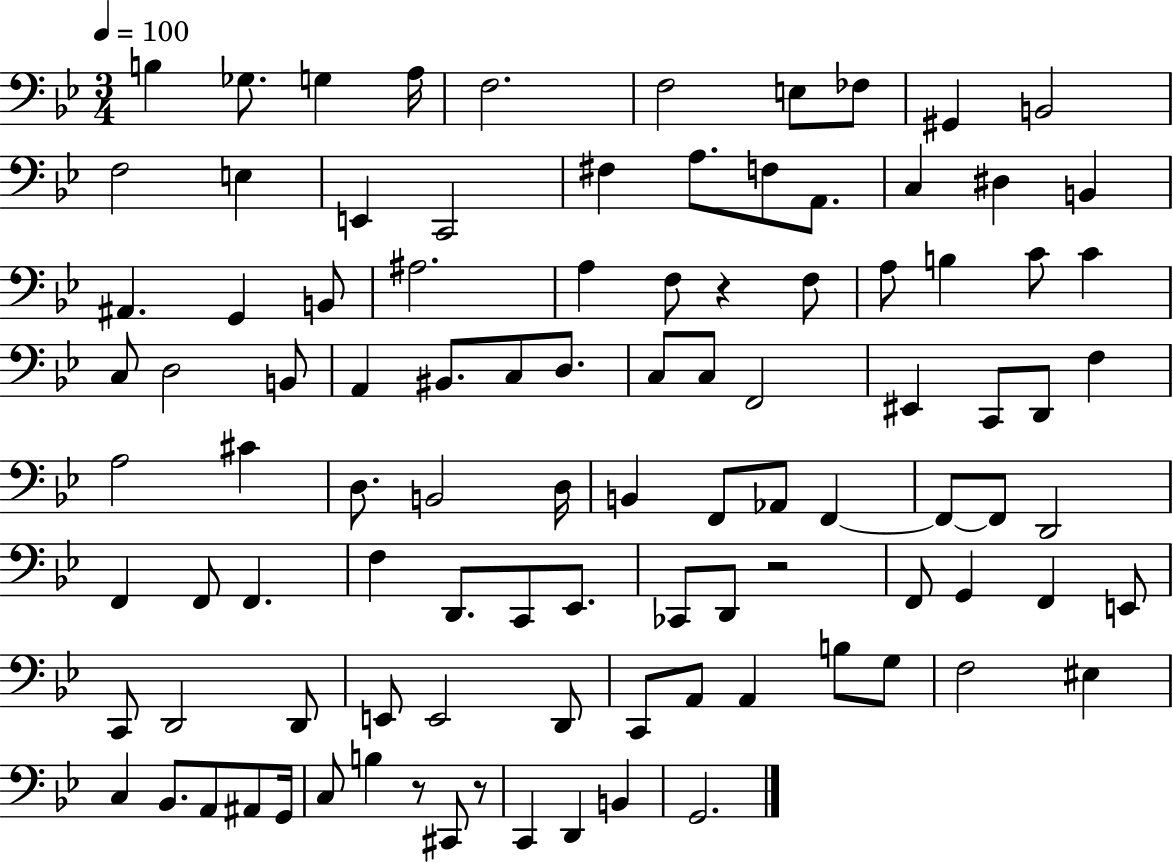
B3/q Gb3/e. G3/q A3/s F3/h. F3/h E3/e Fb3/e G#2/q B2/h F3/h E3/q E2/q C2/h F#3/q A3/e. F3/e A2/e. C3/q D#3/q B2/q A#2/q. G2/q B2/e A#3/h. A3/q F3/e R/q F3/e A3/e B3/q C4/e C4/q C3/e D3/h B2/e A2/q B#2/e. C3/e D3/e. C3/e C3/e F2/h E#2/q C2/e D2/e F3/q A3/h C#4/q D3/e. B2/h D3/s B2/q F2/e Ab2/e F2/q F2/e F2/e D2/h F2/q F2/e F2/q. F3/q D2/e. C2/e Eb2/e. Cb2/e D2/e R/h F2/e G2/q F2/q E2/e C2/e D2/h D2/e E2/e E2/h D2/e C2/e A2/e A2/q B3/e G3/e F3/h E#3/q C3/q Bb2/e. A2/e A#2/e G2/s C3/e B3/q R/e C#2/e R/e C2/q D2/q B2/q G2/h.